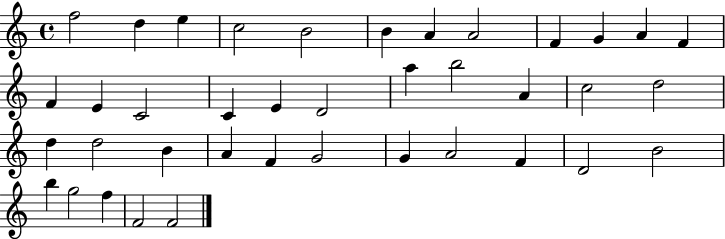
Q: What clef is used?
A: treble